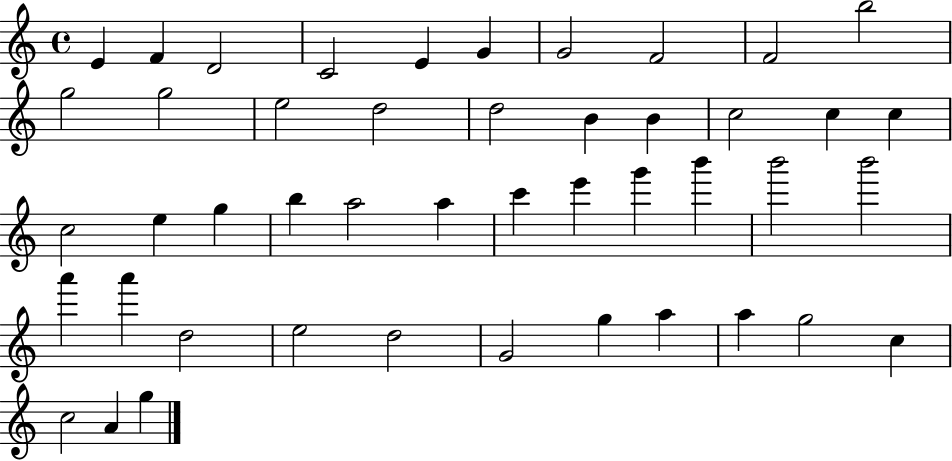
{
  \clef treble
  \time 4/4
  \defaultTimeSignature
  \key c \major
  e'4 f'4 d'2 | c'2 e'4 g'4 | g'2 f'2 | f'2 b''2 | \break g''2 g''2 | e''2 d''2 | d''2 b'4 b'4 | c''2 c''4 c''4 | \break c''2 e''4 g''4 | b''4 a''2 a''4 | c'''4 e'''4 g'''4 b'''4 | b'''2 b'''2 | \break a'''4 a'''4 d''2 | e''2 d''2 | g'2 g''4 a''4 | a''4 g''2 c''4 | \break c''2 a'4 g''4 | \bar "|."
}